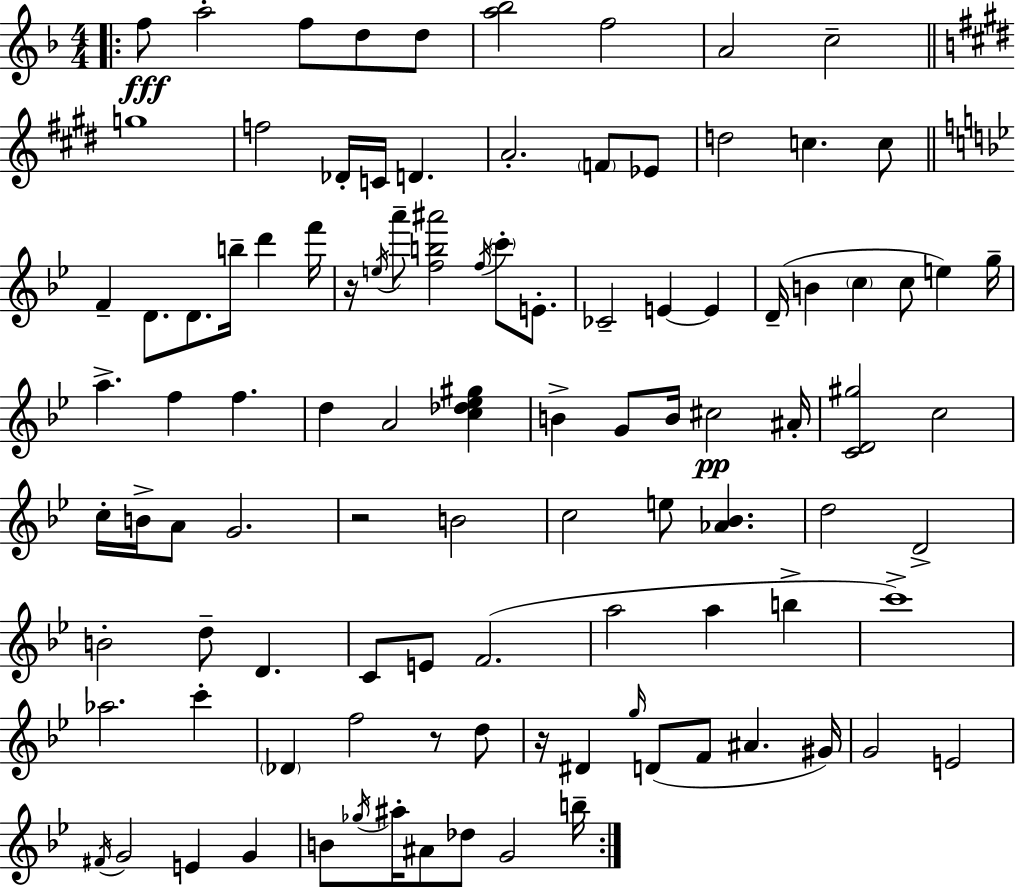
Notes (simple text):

F5/e A5/h F5/e D5/e D5/e [A5,Bb5]/h F5/h A4/h C5/h G5/w F5/h Db4/s C4/s D4/q. A4/h. F4/e Eb4/e D5/h C5/q. C5/e F4/q D4/e. D4/e. B5/s D6/q F6/s R/s {E5/s} A6/e [F5,B5,A#6]/h {F5/s} C6/e E4/e. Cb4/h E4/q E4/q D4/s B4/q C5/q C5/e E5/q G5/s A5/q. F5/q F5/q. D5/q A4/h [C5,Db5,Eb5,G#5]/q B4/q G4/e B4/s C#5/h A#4/s [C4,D4,G#5]/h C5/h C5/s B4/s A4/e G4/h. R/h B4/h C5/h E5/e [Ab4,Bb4]/q. D5/h D4/h B4/h D5/e D4/q. C4/e E4/e F4/h. A5/h A5/q B5/q C6/w Ab5/h. C6/q Db4/q F5/h R/e D5/e R/s D#4/q {G5/s} D4/e F4/e A#4/q. G#4/s G4/h E4/h {F#4/s} G4/h E4/q G4/q B4/e {Gb5/s} A#5/s A#4/e Db5/e G4/h B5/s